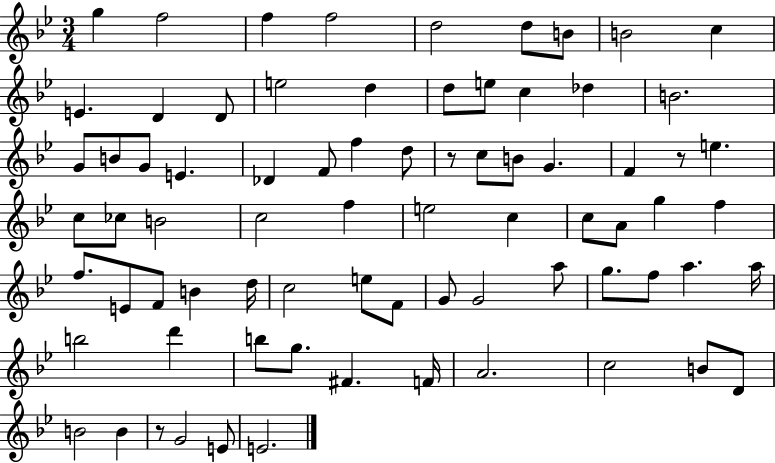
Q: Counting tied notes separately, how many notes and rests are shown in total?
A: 76